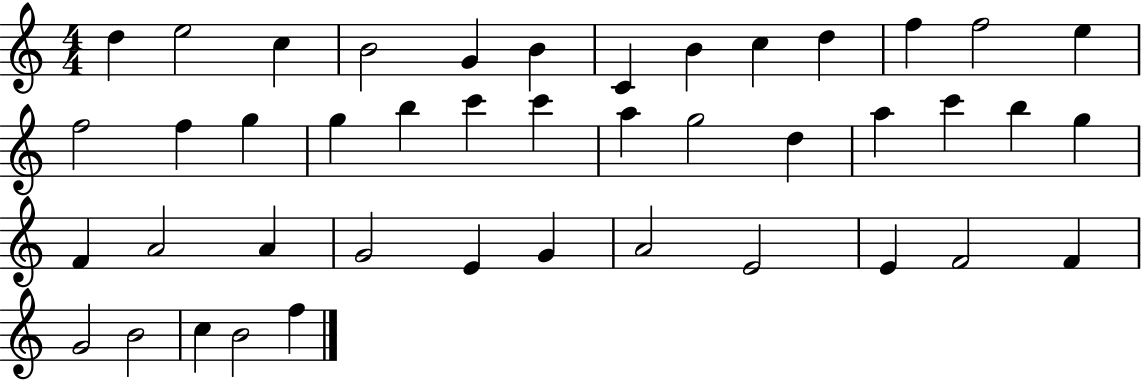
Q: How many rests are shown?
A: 0